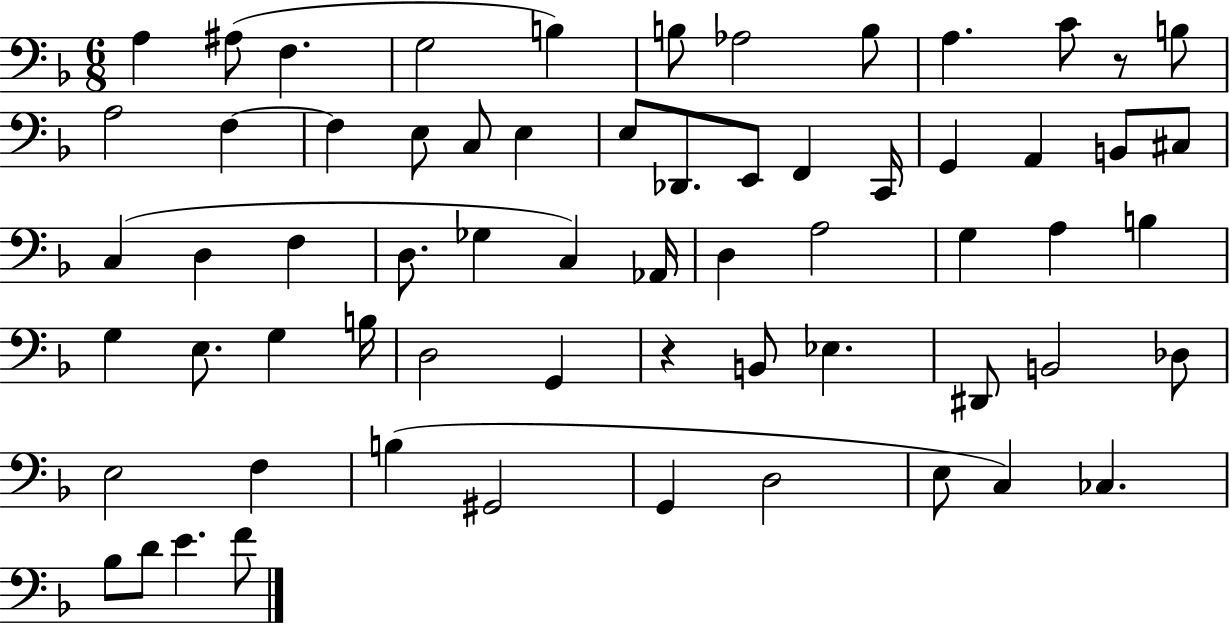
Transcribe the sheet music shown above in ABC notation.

X:1
T:
M:6/8
L:1/8
K:F clef=bass
A,2 (^A, F,3 | G,4 =B,2) | =B, _A,4 =B, | A,3 C z =B, |
A,4 F,2- | F,2 E, C, E,2 | E, _D,,3/2 E,, F,,2 C,,/2 | G,,2 A,,2 =B,, ^C, |
(C,2 D,2 F,2 | D,3/2 _G,2 C,2) _A,,/2 | D,2 A,4 | G,2 A,2 =B,2 |
G,2 E,3/2 G,2 =B,/2 | D,4 G,,2 | z2 =B,, _E,3 | ^D,, =B,,4 _D, |
E,4 F,2 | (=B,2 ^G,,4 | G,,2 D,4 | E, C,2) _C,3 |
B, D E3 F |]